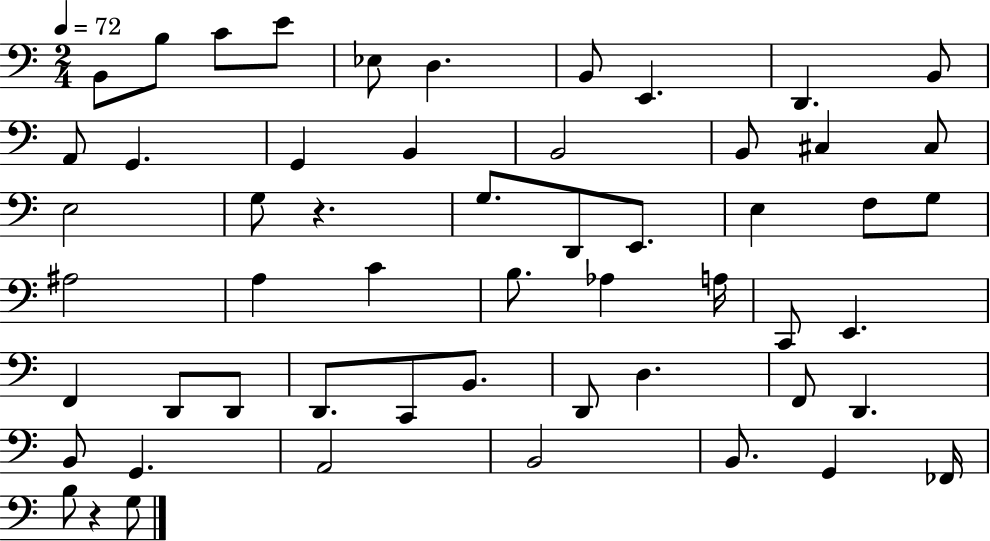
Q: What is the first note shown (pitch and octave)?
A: B2